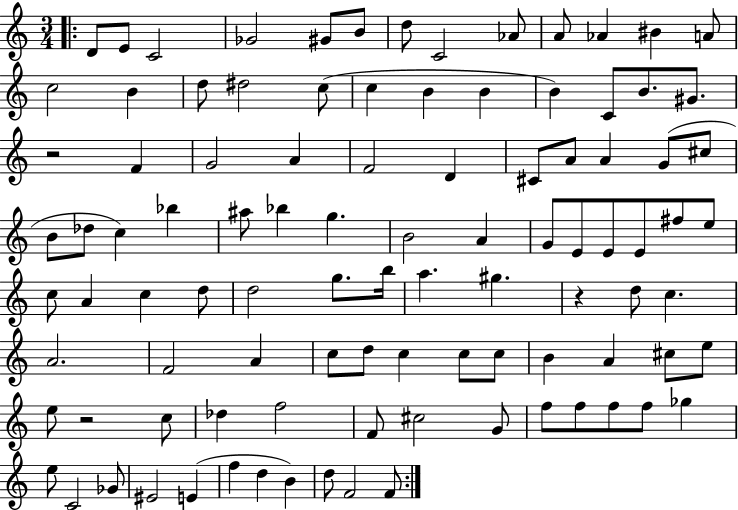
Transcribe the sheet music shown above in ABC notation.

X:1
T:
M:3/4
L:1/8
K:C
|: D E C4 | _G4 ^G B | d C4 _A | A _A2 ^B2 =A |
c4 B2 | d ^d4 (c | c2 B2 B2 | B2) C B3/2 ^G3/2 |
z4 F2 | G4 A2 | F4 D2 | ^C A A2 (G ^c |
B _d c2) _b2 | ^a _b2 g3 | B4 A2 | G E E E ^f e |
c A2 c2 d | d4 g3/2 b/2 | a3 ^g3 | z2 d c3 |
A6 | F4 A2 | c d c2 c c | B2 A2 ^c e |
e z4 c | _d2 f4 | F ^c4 G | f f f f _g2 |
e C4 _G | ^E4 (=E2 | f2 d2 B2) | d F4 F :|